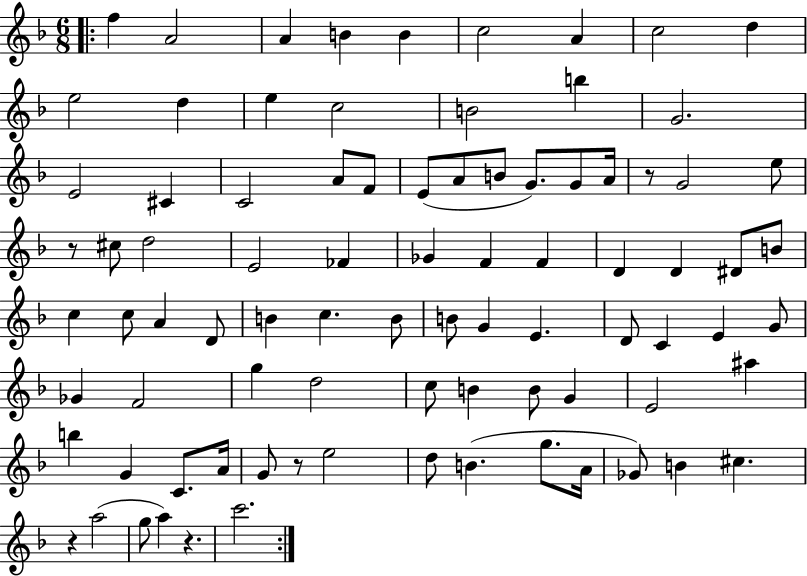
X:1
T:
M:6/8
L:1/8
K:F
|: f2 A4 | A2 =B2 =B2 | c4 A2 | c4 d2 |
e4 d2 | e2 c4 | =B4 =b2 | G6 |
E4 ^C2 | C4 A F | (E A =B G3/2) G A/2 | z G4 e |
z ^c d4 | E4 _F2 | _G2 F2 F2 | D2 D2 ^D =B |
c2 c A2 D | =B2 c3 =B | =B G2 E3 | D C2 E2 G |
_G2 F4 | g2 d4 | c =B2 =B G2 | E4 ^a2 |
=b2 G2 C3/2 A/2 | G z e4 | d (=B3 g3/2 A/2 | _G) =B2 ^c3 |
z2 (a4 | g a2) z3 | c'6 :|